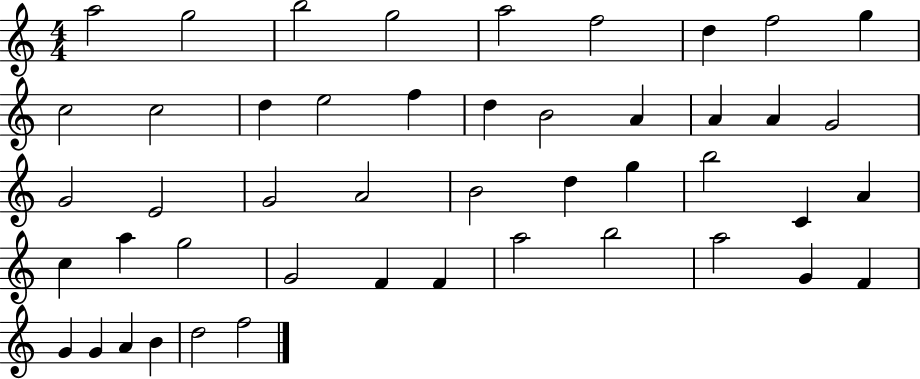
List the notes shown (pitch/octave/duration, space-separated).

A5/h G5/h B5/h G5/h A5/h F5/h D5/q F5/h G5/q C5/h C5/h D5/q E5/h F5/q D5/q B4/h A4/q A4/q A4/q G4/h G4/h E4/h G4/h A4/h B4/h D5/q G5/q B5/h C4/q A4/q C5/q A5/q G5/h G4/h F4/q F4/q A5/h B5/h A5/h G4/q F4/q G4/q G4/q A4/q B4/q D5/h F5/h